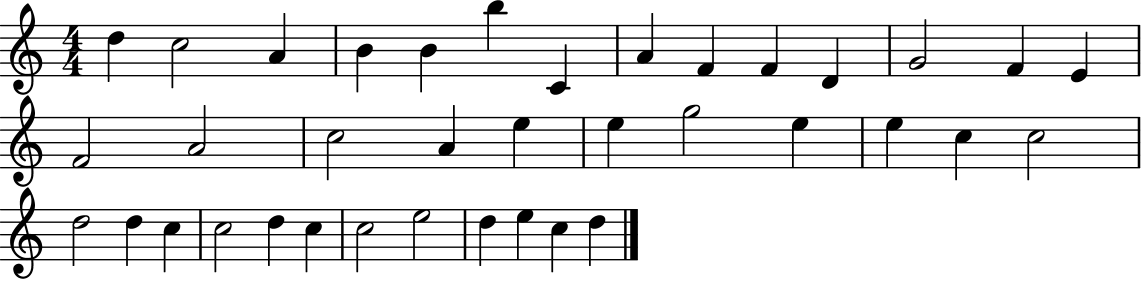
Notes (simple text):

D5/q C5/h A4/q B4/q B4/q B5/q C4/q A4/q F4/q F4/q D4/q G4/h F4/q E4/q F4/h A4/h C5/h A4/q E5/q E5/q G5/h E5/q E5/q C5/q C5/h D5/h D5/q C5/q C5/h D5/q C5/q C5/h E5/h D5/q E5/q C5/q D5/q